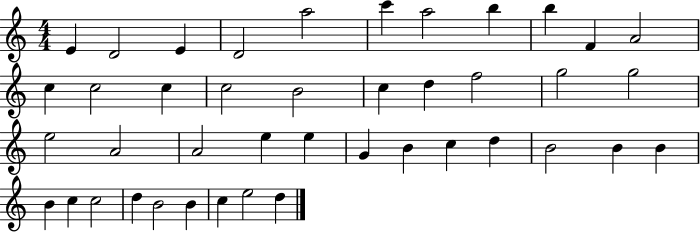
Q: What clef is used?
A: treble